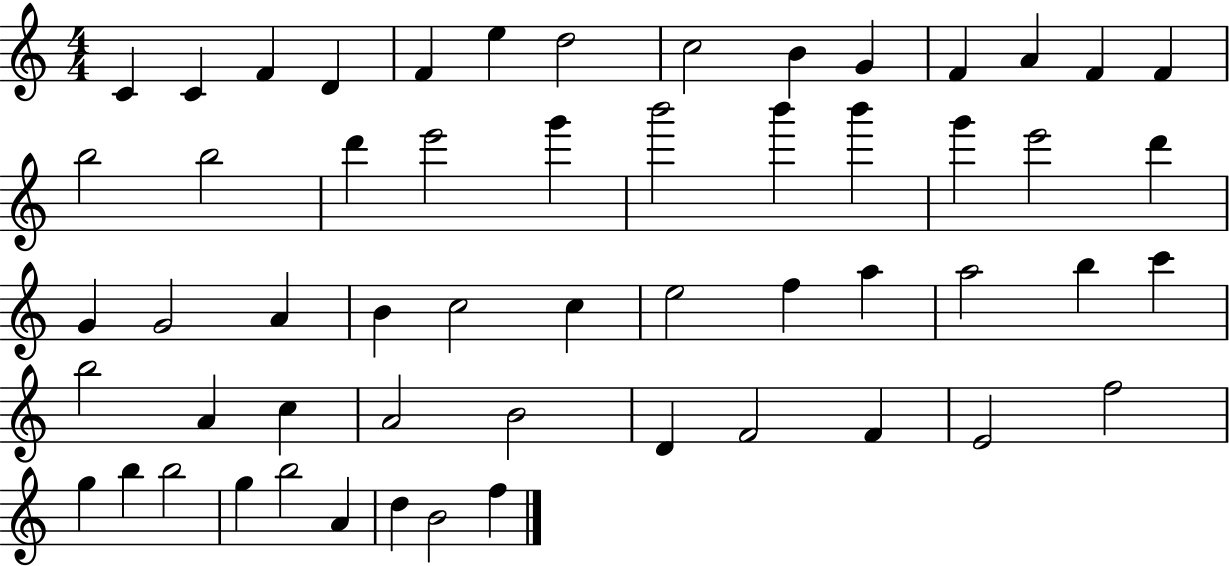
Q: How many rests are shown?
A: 0